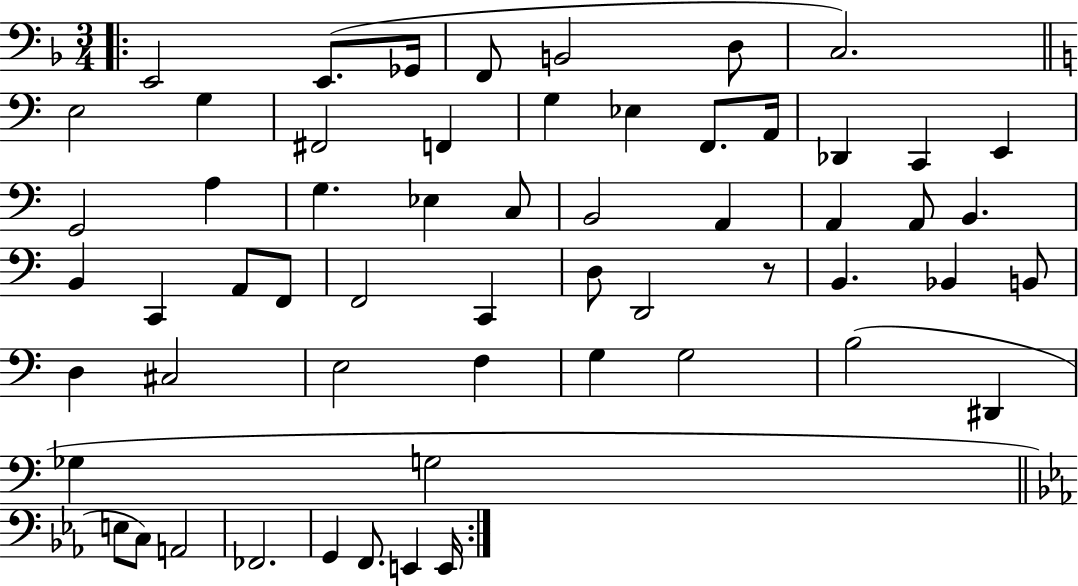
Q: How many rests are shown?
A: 1